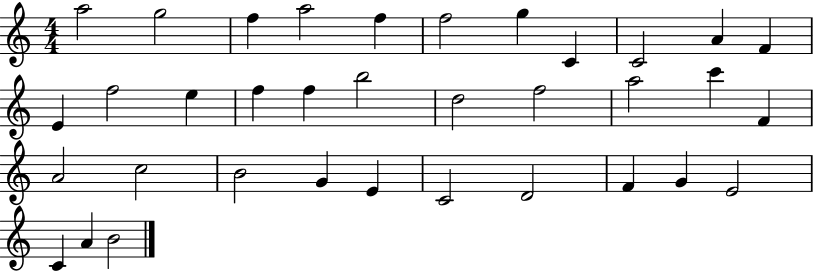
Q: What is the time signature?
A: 4/4